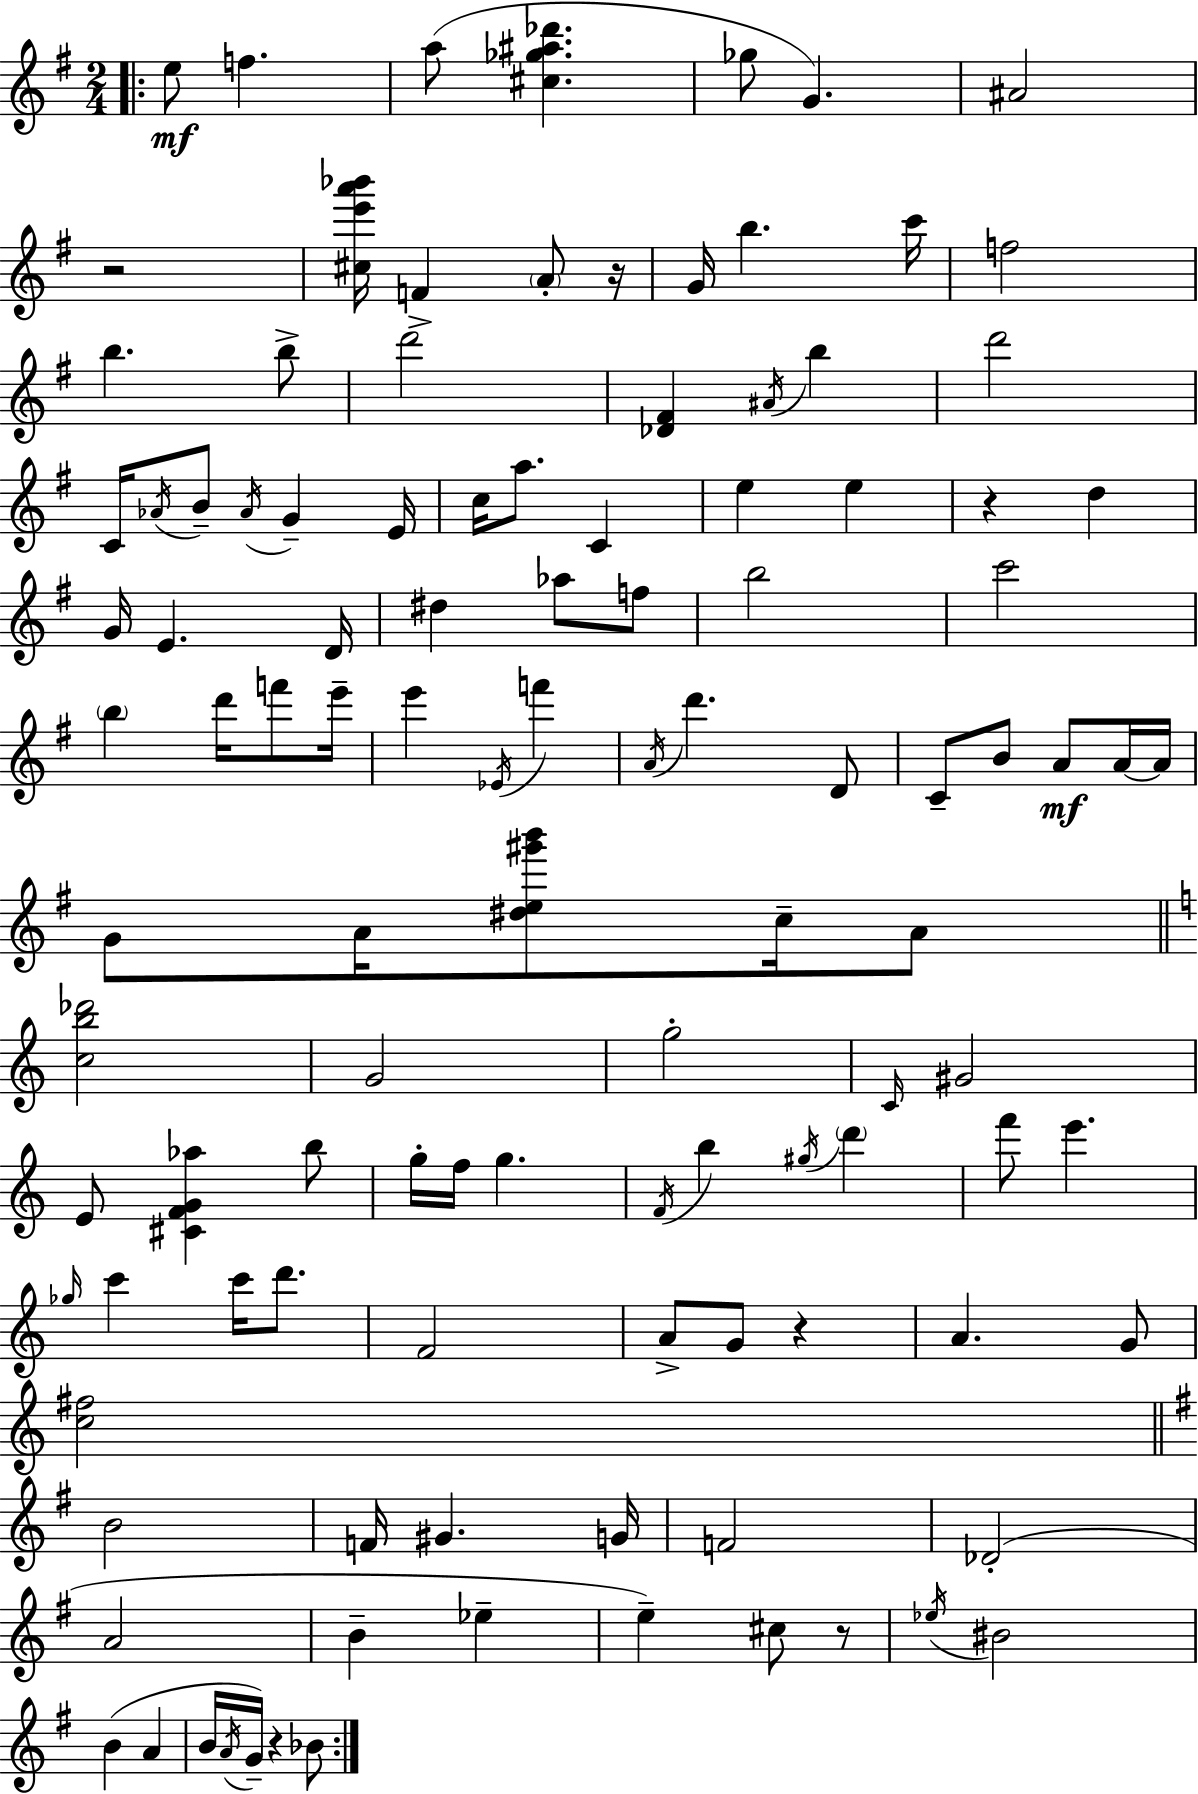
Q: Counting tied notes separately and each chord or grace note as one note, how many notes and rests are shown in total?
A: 113